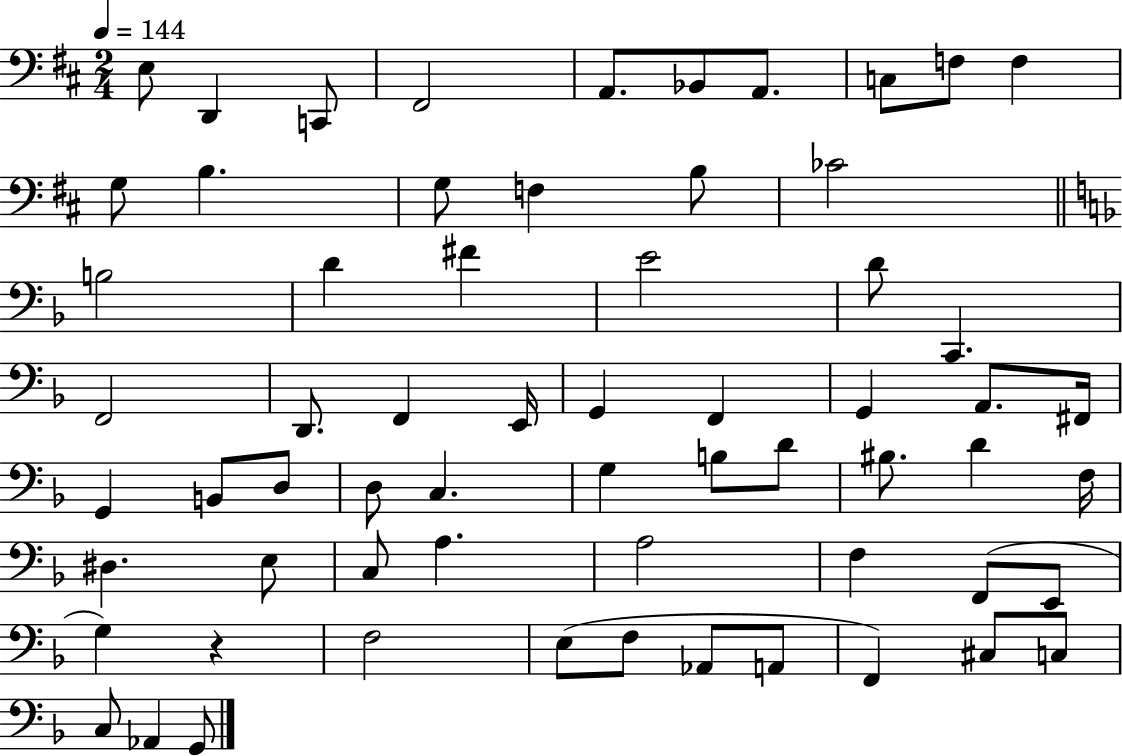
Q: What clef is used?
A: bass